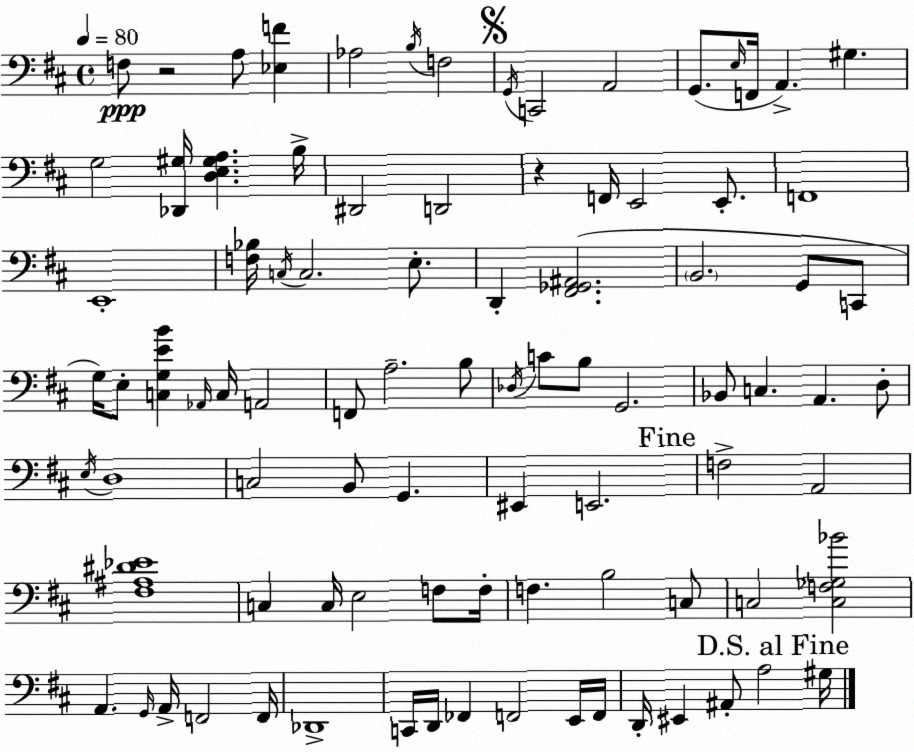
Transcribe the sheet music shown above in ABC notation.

X:1
T:
M:C
L:1/8
Q:1/4=80
K:D clef=bass
!ppp!=F, z4 A, [_E,=F]2 | _A,4 {/B,/2} =F,4 !segno!| {/G,,/2} =C,,4 A,,4 | (G,,3/2 {E,/2} =F,,/2 !accent!A,,3) ^G,3 |
G,4 [_D,,^G,]/2 [=D,E,^G,A,]3 !accent!B,/2 | ^D,,4 =D,,4 | z2 =F,,/2 E,,4 .E,,3/2 | =F,,8 |
.E,,8 | [=F,_B,]/2 {/=C,/2} =C,6 .E,3/2 | .D,,2 ([F,,_G,,^A,,]6 | B,,6 G,, =C,, |
G,/2) .E, [=C,G,EB]2 {_A,,/2} =C,/2 =A,,4 | =F,, !tenuto!A,6 B, | {/_D,/2} =C B, G,,6 | _B,, =C,3 A,,3 .D, |
{/E,/2} D,8 | =C,4 B,, G,,3 | ^E,,2 =E,,6 "^Fine"| !accent!=F,4 A,,4 |
[F,^A,^D_E]8 | =C,2 =C,/2 E,4 =F, .=F,/2 | =F,3 B,4 =C, | =C,4 [=C,=F,_G,_B]4 |
A,,3 {G,,/2} !accent!A,,/2 =F,,4 =F,,/2 | !accent!_D,,8 | =C,,/2 D,,/2 _F,,2 =F,,4 E,,/2 =F,,/2 | .D,,/2 ^E,,2 .^A,, =A,4 ^G,/2 "^D.S. al Fine"|]